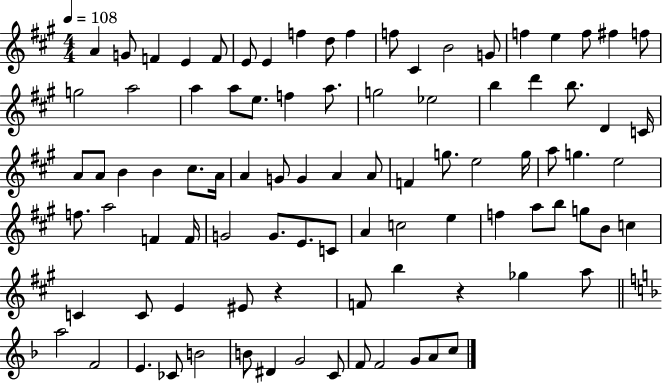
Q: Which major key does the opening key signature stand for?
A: A major